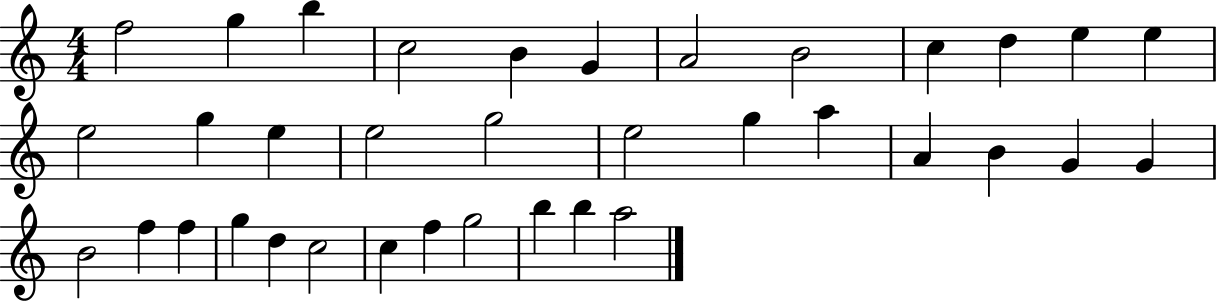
F5/h G5/q B5/q C5/h B4/q G4/q A4/h B4/h C5/q D5/q E5/q E5/q E5/h G5/q E5/q E5/h G5/h E5/h G5/q A5/q A4/q B4/q G4/q G4/q B4/h F5/q F5/q G5/q D5/q C5/h C5/q F5/q G5/h B5/q B5/q A5/h